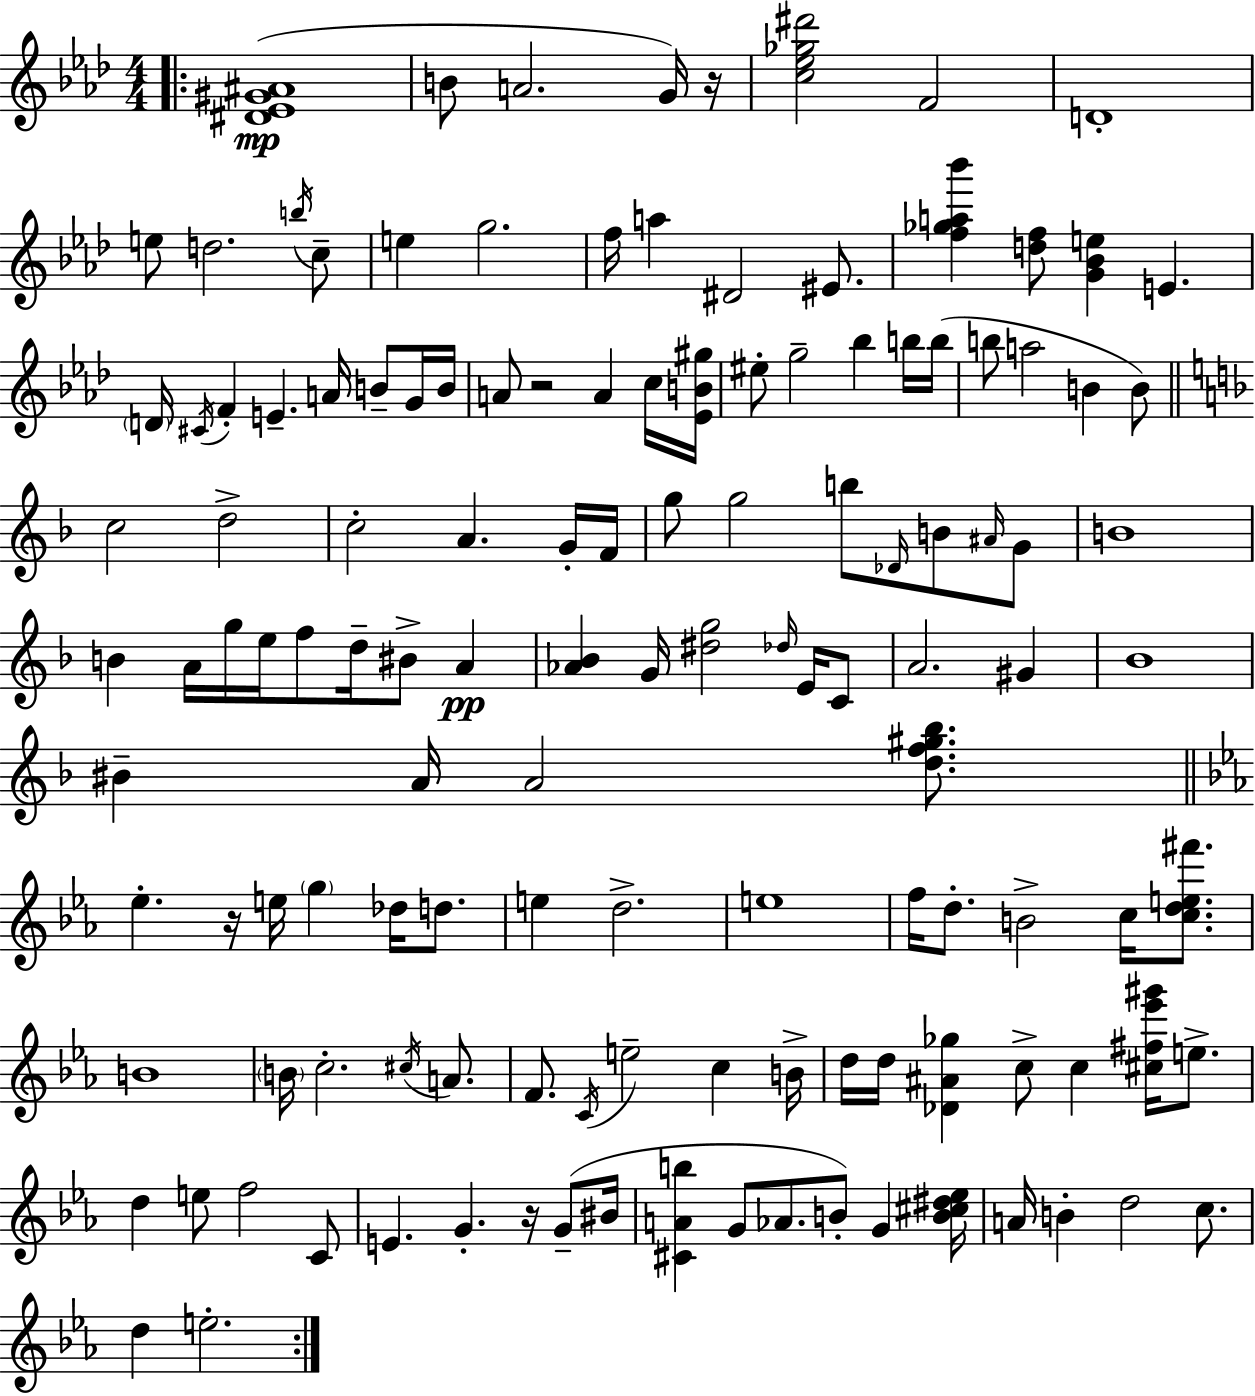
X:1
T:
M:4/4
L:1/8
K:Fm
|: (!mp![^DE^G^A]8 | =B =A6 G/2) z/2 | [ce_g^d']4 F4 | .=D8 |
=e =d6 {/=b/2} !tenuto!c | =e2 g6 | f/2 =a2 ^D4 ^E3/2 | [f_g=ab']2 [=df] [=GB=e]2 =E3 |
=D/2 {/^C/2} .F2 !tenuto!=E3 =A/2 !tenuto!=B G/2 =B/2 | =A z4 =A2 c/2 [E=B^g]/2 | .^e !tenuto!g4 b2 =b/2 (=b/2 | =b =a4 =B2 =B) ||
K:F
c4 !accent!d4 | .c4 A3 .G/2 F/2 | g g4 =b {_D/2} =B {^A/2} G | =B8 |
=B2 A/2 g/2 e/2 f !tenuto!d/2 !accent!^B !pp!A2 | [_AB]2 G/2 [^dg]4 {_d/2} E/2 C | A6 ^G2 | B8 |
!tenuto!^B2 A/2 A4 [df^g_b]3/2 ||
K:Cm
.e3 z/2 =e/2 g2 _d/2 =d3/2 | =e2 !accent!d6 | =e8 | f/2 .d3/2 !accent!=B4 c/2 [cd=e^f']3/2 |
=B8 | =B/2 .c6 {/^c/2} =A3/2 | F3/2 {/C/2} !tenuto!=e4 c2 !accent!=B/2 | d/2 d/2 [_D^A_g]2 !accent!c c2 [^c^fe'^g']/2 !accent!=e3/2 |
d2 =e f4 C | =E3 .G3 z/2 (!tenuto!G ^B/2 | [^C=A=b]2 G _A3/2 .=B) G2 [=B^c^de]/2 | =A/2 .=B2 d4 c3/2 |
d2 .=e6 :|